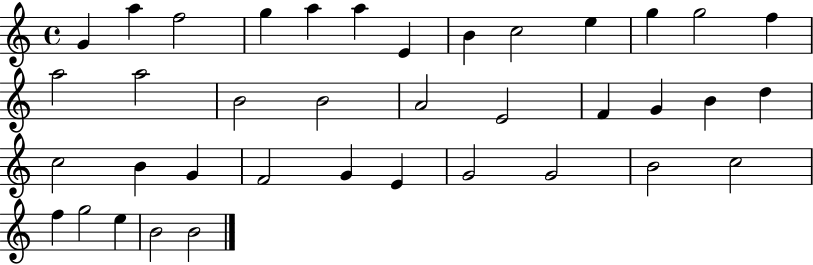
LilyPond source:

{
  \clef treble
  \time 4/4
  \defaultTimeSignature
  \key c \major
  g'4 a''4 f''2 | g''4 a''4 a''4 e'4 | b'4 c''2 e''4 | g''4 g''2 f''4 | \break a''2 a''2 | b'2 b'2 | a'2 e'2 | f'4 g'4 b'4 d''4 | \break c''2 b'4 g'4 | f'2 g'4 e'4 | g'2 g'2 | b'2 c''2 | \break f''4 g''2 e''4 | b'2 b'2 | \bar "|."
}